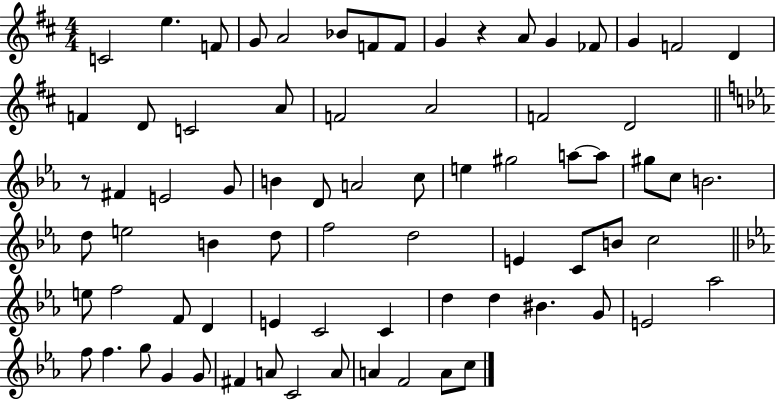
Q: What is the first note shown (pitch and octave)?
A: C4